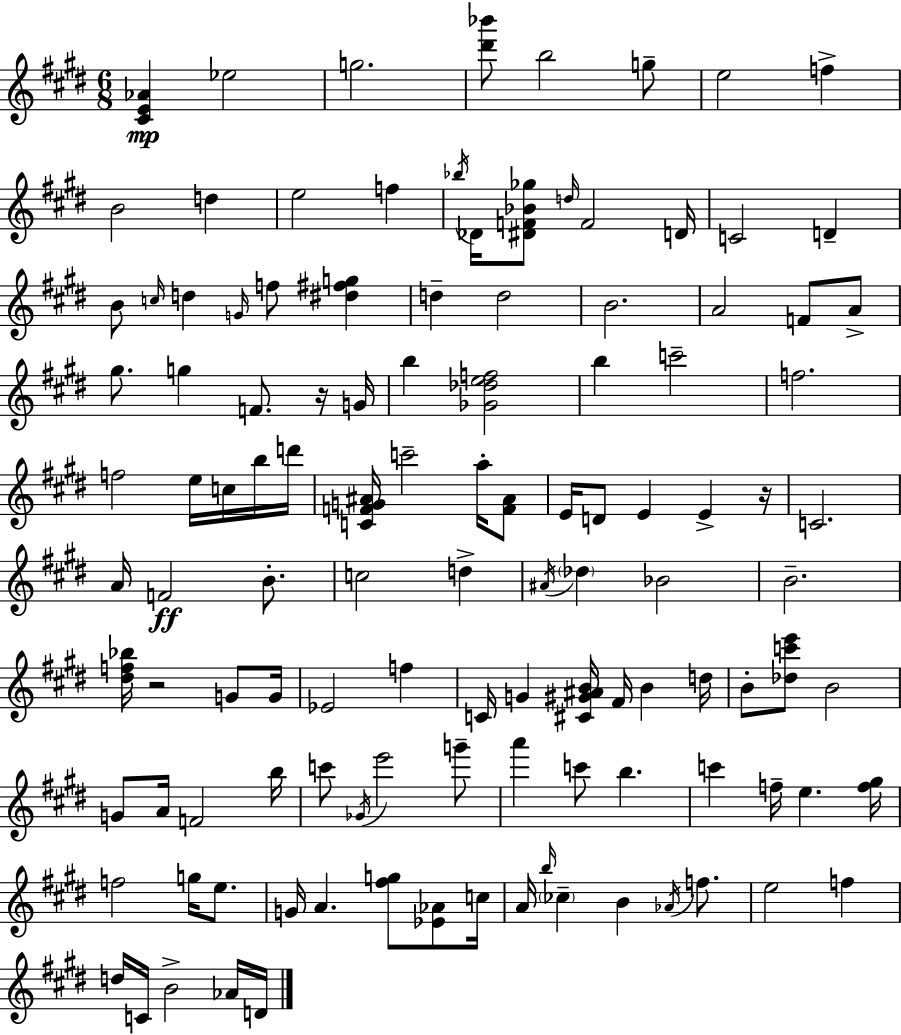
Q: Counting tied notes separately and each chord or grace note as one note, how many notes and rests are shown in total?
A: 117